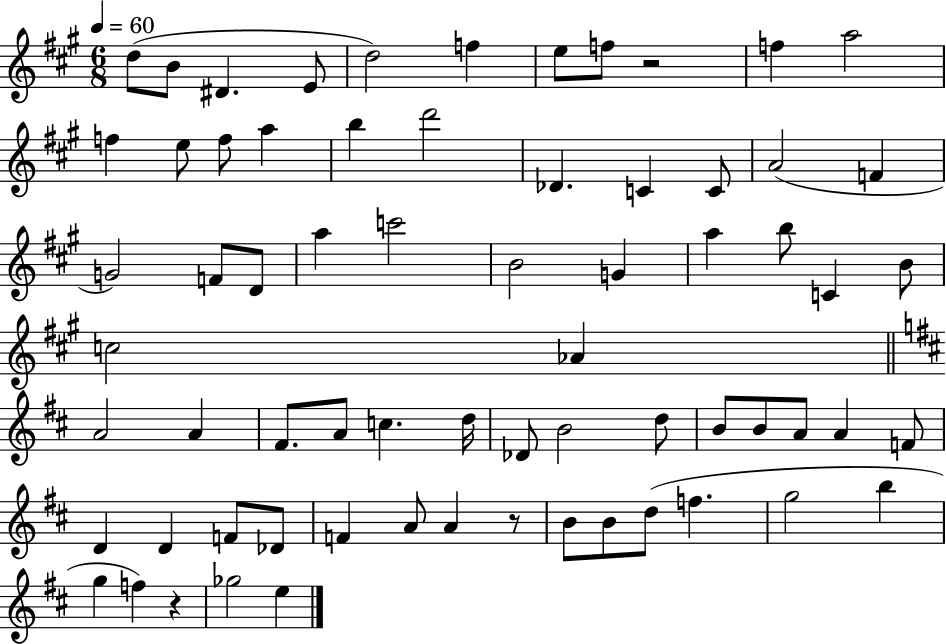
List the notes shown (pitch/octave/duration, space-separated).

D5/e B4/e D#4/q. E4/e D5/h F5/q E5/e F5/e R/h F5/q A5/h F5/q E5/e F5/e A5/q B5/q D6/h Db4/q. C4/q C4/e A4/h F4/q G4/h F4/e D4/e A5/q C6/h B4/h G4/q A5/q B5/e C4/q B4/e C5/h Ab4/q A4/h A4/q F#4/e. A4/e C5/q. D5/s Db4/e B4/h D5/e B4/e B4/e A4/e A4/q F4/e D4/q D4/q F4/e Db4/e F4/q A4/e A4/q R/e B4/e B4/e D5/e F5/q. G5/h B5/q G5/q F5/q R/q Gb5/h E5/q